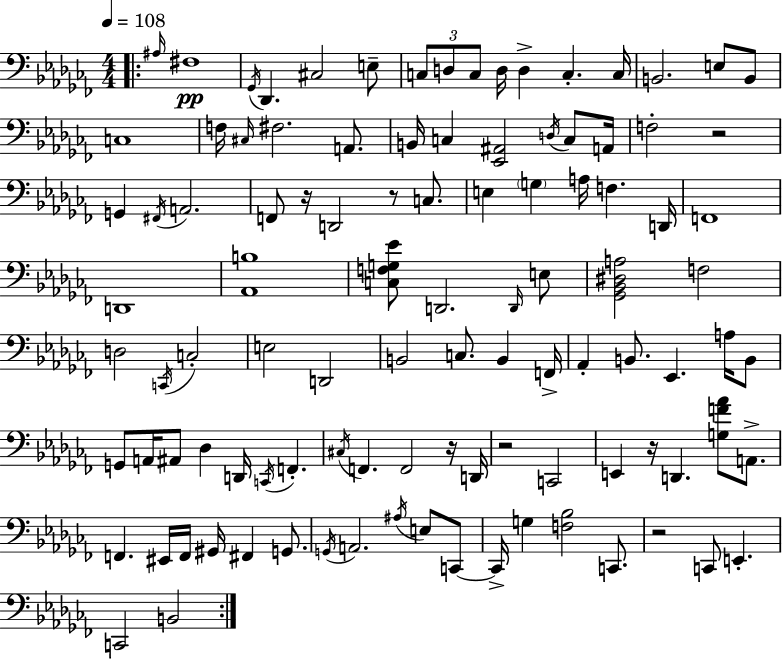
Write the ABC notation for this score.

X:1
T:
M:4/4
L:1/8
Q:1/4=108
K:Abm clef=bass
|: {^A,/2} !pp!^F,8 | {/G,,/2} D,,3 ^C,4 !tenuto!=E, | (3=C, =D, =C, =D,/2 !accent!=D,2 .=C,3 =C,/2 | =B,,6 =E, =B,, |
=C,8 | =F,/2 {^C,/2} ^F,6 =A,,3/2 | =B,,/2 =C,2 [E,,^A,,]4 {/=D,/2} =C, =A,,/2 | .=F,4 z4 |
=G,,2 {/^F,,/2} =A,,6 | =F,, z/2 =D,,4 z =C,3/2 | =E,2 =G,2 =A,/2 =F,3 =D,,/2 | =F,,8 |
=D,,8 | [A,,=B,]8 | [=C,=F,=G,E] =D,,6 {=D,,/2} =E, | [G,,B,,^D,=A,]4 =F,4 |
=D,4 {/=C,,/2} .=C,4 | =E,4 =D,,4 | =B,,4 =C,3/2 =B,,2 !accent!=F,,/2 | .A,,2 =B,,3/2 E,,3 =A,/2 =B,, |
=G,, =A,,/2 ^A,, D,2 =D,,/2 {/=C,,/2} .=F,,3 | {/^C,/2} =F,,3 =F,,4 z/2 =D,,/2 | z4 =C,,4 | =E,,2 z/2 =D,,3 [=G,=FA] !accent!=A,,3/2 |
=F,,3 ^E,,/2 =F,,/2 ^G,,/2 ^F,,2 =G,,3/2 | {/=G,,/2} =A,,6 {/^A,/2} =E, =C,,- | !accent!=C,,/2 =G,2 [=F,B,]4 =C,,3/2 | z4 =C,, .=E,,3 |
=C,,4 =B,,4 :|